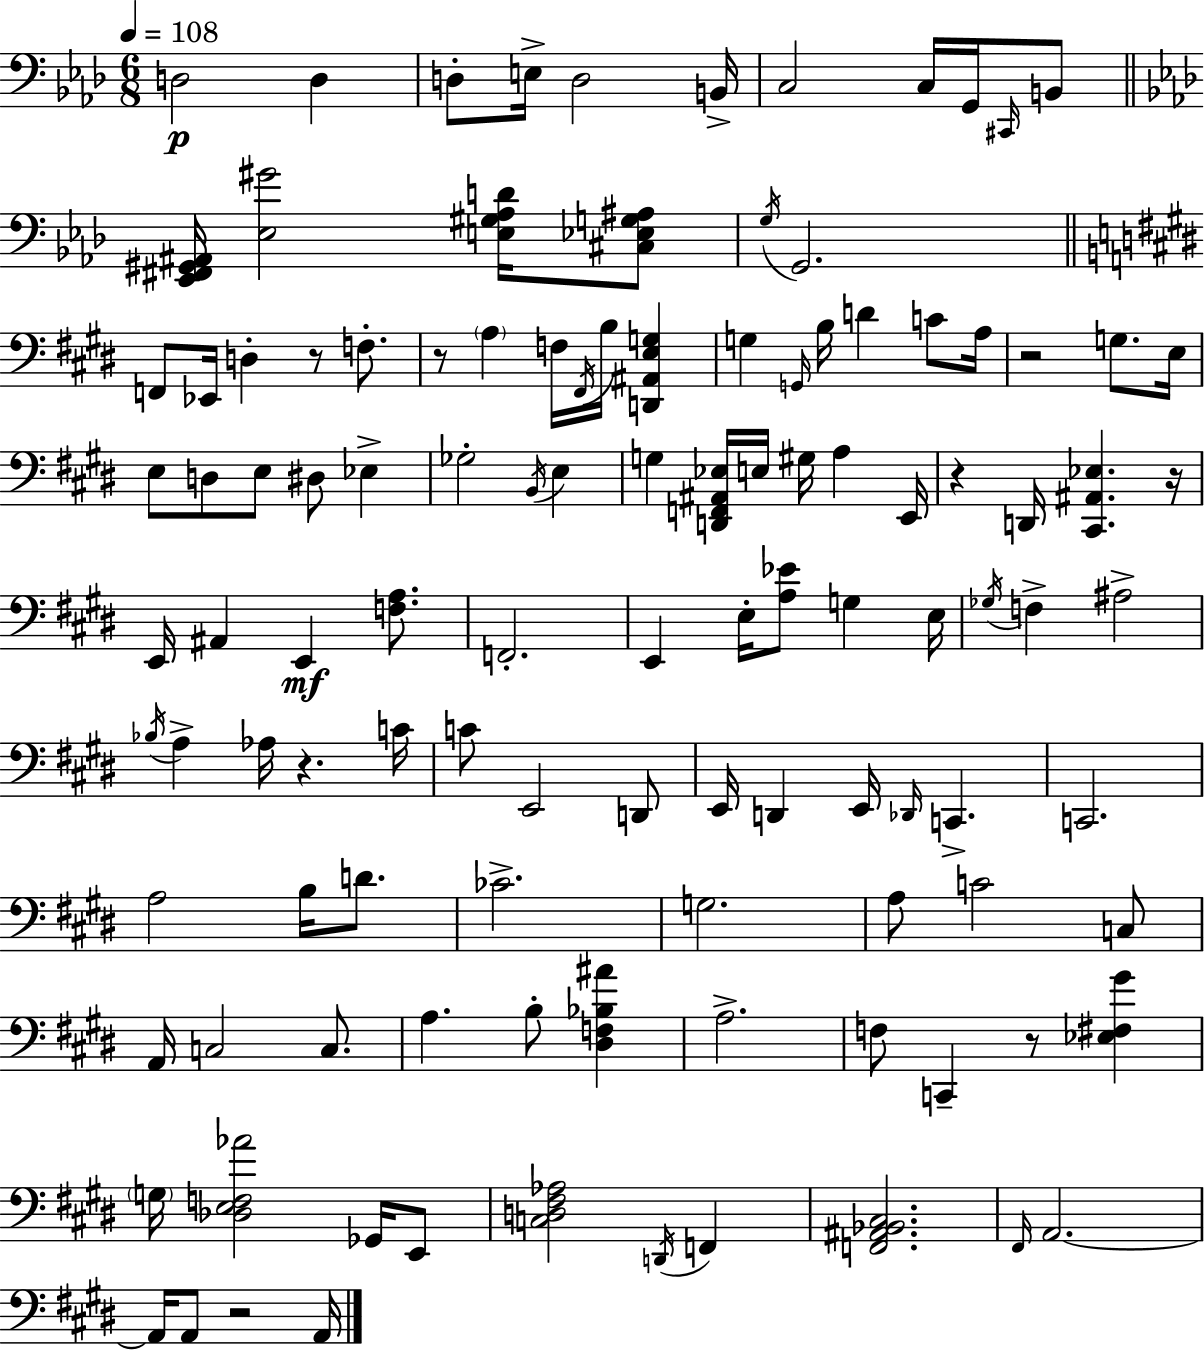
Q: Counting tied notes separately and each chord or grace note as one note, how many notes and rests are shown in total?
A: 115